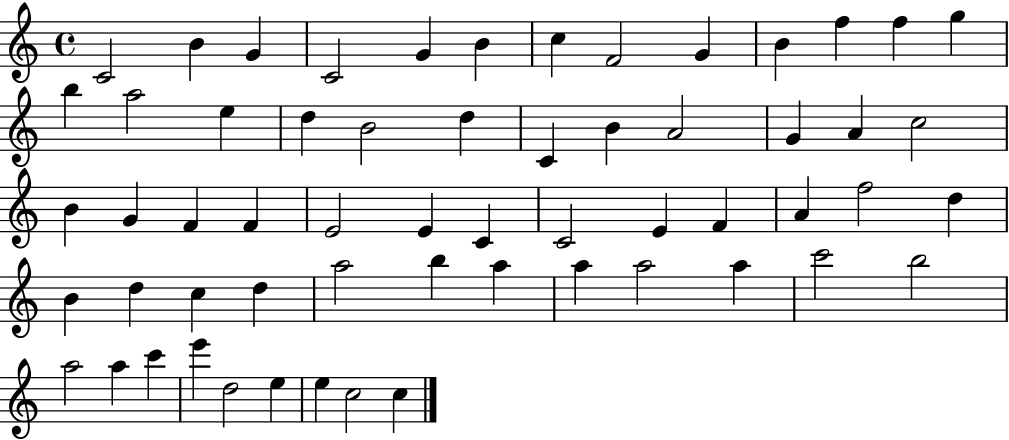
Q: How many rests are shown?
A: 0